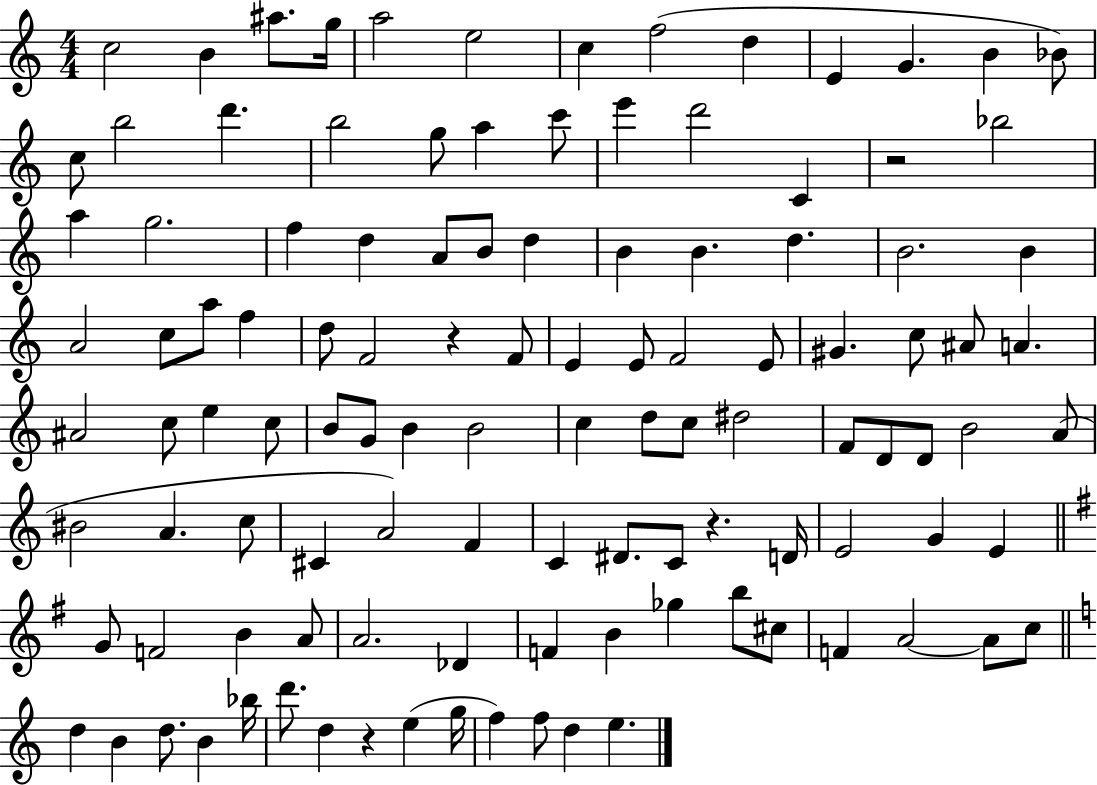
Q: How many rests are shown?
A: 4